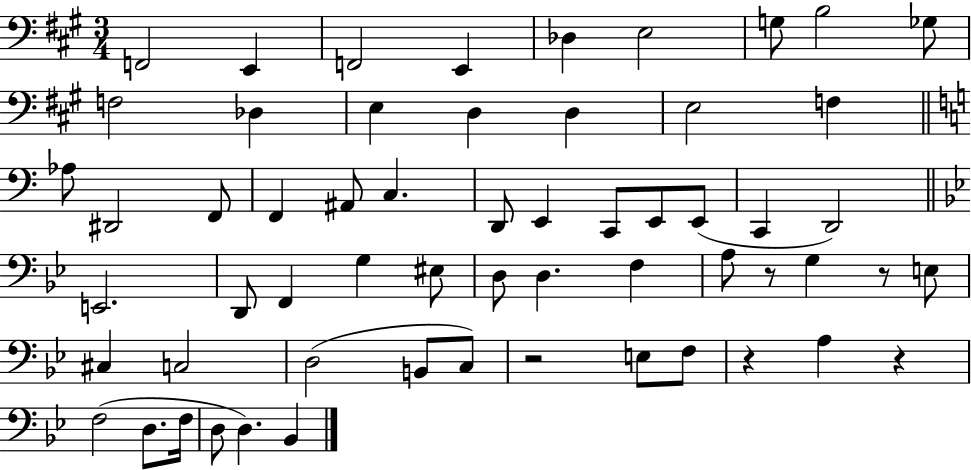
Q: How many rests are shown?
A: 5